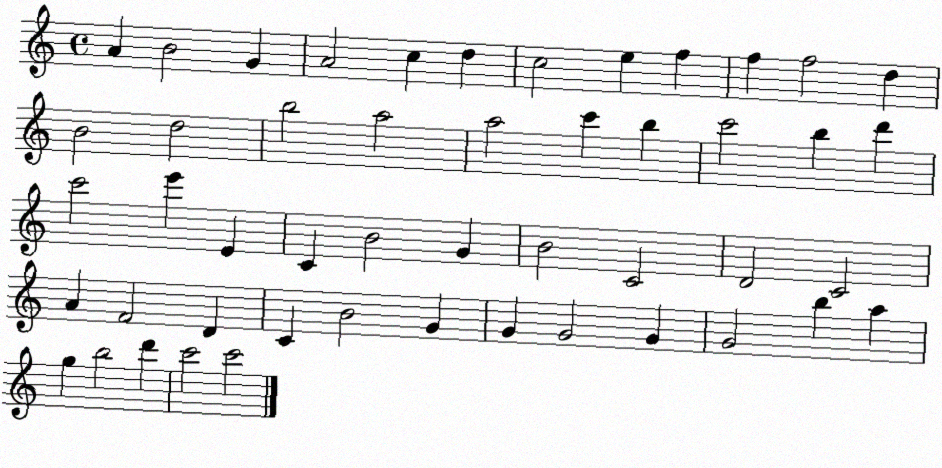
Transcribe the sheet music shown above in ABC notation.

X:1
T:
M:C
L:1/8
K:C
A2 B4 G2 | A4 c2 d2 | c4 e2 f2 | f2 f4 d2 |
B4 d4 | b4 a4 | a4 c'2 b2 | c'4 b2 d'2 |
c'4 e'2 E2 | C2 B4 G2 | B4 C4 | D4 C4 |
A2 F4 D2 | C2 B4 G2 | G2 G4 G2 | G4 b2 a2 |
g2 b4 d'2 | c'4 c'4 |]